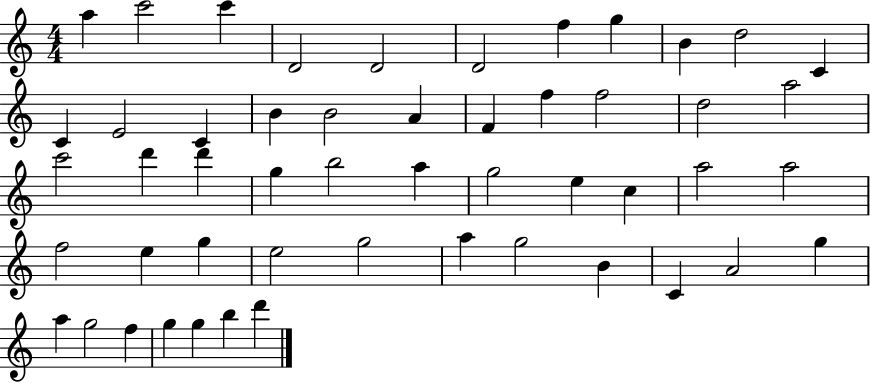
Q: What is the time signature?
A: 4/4